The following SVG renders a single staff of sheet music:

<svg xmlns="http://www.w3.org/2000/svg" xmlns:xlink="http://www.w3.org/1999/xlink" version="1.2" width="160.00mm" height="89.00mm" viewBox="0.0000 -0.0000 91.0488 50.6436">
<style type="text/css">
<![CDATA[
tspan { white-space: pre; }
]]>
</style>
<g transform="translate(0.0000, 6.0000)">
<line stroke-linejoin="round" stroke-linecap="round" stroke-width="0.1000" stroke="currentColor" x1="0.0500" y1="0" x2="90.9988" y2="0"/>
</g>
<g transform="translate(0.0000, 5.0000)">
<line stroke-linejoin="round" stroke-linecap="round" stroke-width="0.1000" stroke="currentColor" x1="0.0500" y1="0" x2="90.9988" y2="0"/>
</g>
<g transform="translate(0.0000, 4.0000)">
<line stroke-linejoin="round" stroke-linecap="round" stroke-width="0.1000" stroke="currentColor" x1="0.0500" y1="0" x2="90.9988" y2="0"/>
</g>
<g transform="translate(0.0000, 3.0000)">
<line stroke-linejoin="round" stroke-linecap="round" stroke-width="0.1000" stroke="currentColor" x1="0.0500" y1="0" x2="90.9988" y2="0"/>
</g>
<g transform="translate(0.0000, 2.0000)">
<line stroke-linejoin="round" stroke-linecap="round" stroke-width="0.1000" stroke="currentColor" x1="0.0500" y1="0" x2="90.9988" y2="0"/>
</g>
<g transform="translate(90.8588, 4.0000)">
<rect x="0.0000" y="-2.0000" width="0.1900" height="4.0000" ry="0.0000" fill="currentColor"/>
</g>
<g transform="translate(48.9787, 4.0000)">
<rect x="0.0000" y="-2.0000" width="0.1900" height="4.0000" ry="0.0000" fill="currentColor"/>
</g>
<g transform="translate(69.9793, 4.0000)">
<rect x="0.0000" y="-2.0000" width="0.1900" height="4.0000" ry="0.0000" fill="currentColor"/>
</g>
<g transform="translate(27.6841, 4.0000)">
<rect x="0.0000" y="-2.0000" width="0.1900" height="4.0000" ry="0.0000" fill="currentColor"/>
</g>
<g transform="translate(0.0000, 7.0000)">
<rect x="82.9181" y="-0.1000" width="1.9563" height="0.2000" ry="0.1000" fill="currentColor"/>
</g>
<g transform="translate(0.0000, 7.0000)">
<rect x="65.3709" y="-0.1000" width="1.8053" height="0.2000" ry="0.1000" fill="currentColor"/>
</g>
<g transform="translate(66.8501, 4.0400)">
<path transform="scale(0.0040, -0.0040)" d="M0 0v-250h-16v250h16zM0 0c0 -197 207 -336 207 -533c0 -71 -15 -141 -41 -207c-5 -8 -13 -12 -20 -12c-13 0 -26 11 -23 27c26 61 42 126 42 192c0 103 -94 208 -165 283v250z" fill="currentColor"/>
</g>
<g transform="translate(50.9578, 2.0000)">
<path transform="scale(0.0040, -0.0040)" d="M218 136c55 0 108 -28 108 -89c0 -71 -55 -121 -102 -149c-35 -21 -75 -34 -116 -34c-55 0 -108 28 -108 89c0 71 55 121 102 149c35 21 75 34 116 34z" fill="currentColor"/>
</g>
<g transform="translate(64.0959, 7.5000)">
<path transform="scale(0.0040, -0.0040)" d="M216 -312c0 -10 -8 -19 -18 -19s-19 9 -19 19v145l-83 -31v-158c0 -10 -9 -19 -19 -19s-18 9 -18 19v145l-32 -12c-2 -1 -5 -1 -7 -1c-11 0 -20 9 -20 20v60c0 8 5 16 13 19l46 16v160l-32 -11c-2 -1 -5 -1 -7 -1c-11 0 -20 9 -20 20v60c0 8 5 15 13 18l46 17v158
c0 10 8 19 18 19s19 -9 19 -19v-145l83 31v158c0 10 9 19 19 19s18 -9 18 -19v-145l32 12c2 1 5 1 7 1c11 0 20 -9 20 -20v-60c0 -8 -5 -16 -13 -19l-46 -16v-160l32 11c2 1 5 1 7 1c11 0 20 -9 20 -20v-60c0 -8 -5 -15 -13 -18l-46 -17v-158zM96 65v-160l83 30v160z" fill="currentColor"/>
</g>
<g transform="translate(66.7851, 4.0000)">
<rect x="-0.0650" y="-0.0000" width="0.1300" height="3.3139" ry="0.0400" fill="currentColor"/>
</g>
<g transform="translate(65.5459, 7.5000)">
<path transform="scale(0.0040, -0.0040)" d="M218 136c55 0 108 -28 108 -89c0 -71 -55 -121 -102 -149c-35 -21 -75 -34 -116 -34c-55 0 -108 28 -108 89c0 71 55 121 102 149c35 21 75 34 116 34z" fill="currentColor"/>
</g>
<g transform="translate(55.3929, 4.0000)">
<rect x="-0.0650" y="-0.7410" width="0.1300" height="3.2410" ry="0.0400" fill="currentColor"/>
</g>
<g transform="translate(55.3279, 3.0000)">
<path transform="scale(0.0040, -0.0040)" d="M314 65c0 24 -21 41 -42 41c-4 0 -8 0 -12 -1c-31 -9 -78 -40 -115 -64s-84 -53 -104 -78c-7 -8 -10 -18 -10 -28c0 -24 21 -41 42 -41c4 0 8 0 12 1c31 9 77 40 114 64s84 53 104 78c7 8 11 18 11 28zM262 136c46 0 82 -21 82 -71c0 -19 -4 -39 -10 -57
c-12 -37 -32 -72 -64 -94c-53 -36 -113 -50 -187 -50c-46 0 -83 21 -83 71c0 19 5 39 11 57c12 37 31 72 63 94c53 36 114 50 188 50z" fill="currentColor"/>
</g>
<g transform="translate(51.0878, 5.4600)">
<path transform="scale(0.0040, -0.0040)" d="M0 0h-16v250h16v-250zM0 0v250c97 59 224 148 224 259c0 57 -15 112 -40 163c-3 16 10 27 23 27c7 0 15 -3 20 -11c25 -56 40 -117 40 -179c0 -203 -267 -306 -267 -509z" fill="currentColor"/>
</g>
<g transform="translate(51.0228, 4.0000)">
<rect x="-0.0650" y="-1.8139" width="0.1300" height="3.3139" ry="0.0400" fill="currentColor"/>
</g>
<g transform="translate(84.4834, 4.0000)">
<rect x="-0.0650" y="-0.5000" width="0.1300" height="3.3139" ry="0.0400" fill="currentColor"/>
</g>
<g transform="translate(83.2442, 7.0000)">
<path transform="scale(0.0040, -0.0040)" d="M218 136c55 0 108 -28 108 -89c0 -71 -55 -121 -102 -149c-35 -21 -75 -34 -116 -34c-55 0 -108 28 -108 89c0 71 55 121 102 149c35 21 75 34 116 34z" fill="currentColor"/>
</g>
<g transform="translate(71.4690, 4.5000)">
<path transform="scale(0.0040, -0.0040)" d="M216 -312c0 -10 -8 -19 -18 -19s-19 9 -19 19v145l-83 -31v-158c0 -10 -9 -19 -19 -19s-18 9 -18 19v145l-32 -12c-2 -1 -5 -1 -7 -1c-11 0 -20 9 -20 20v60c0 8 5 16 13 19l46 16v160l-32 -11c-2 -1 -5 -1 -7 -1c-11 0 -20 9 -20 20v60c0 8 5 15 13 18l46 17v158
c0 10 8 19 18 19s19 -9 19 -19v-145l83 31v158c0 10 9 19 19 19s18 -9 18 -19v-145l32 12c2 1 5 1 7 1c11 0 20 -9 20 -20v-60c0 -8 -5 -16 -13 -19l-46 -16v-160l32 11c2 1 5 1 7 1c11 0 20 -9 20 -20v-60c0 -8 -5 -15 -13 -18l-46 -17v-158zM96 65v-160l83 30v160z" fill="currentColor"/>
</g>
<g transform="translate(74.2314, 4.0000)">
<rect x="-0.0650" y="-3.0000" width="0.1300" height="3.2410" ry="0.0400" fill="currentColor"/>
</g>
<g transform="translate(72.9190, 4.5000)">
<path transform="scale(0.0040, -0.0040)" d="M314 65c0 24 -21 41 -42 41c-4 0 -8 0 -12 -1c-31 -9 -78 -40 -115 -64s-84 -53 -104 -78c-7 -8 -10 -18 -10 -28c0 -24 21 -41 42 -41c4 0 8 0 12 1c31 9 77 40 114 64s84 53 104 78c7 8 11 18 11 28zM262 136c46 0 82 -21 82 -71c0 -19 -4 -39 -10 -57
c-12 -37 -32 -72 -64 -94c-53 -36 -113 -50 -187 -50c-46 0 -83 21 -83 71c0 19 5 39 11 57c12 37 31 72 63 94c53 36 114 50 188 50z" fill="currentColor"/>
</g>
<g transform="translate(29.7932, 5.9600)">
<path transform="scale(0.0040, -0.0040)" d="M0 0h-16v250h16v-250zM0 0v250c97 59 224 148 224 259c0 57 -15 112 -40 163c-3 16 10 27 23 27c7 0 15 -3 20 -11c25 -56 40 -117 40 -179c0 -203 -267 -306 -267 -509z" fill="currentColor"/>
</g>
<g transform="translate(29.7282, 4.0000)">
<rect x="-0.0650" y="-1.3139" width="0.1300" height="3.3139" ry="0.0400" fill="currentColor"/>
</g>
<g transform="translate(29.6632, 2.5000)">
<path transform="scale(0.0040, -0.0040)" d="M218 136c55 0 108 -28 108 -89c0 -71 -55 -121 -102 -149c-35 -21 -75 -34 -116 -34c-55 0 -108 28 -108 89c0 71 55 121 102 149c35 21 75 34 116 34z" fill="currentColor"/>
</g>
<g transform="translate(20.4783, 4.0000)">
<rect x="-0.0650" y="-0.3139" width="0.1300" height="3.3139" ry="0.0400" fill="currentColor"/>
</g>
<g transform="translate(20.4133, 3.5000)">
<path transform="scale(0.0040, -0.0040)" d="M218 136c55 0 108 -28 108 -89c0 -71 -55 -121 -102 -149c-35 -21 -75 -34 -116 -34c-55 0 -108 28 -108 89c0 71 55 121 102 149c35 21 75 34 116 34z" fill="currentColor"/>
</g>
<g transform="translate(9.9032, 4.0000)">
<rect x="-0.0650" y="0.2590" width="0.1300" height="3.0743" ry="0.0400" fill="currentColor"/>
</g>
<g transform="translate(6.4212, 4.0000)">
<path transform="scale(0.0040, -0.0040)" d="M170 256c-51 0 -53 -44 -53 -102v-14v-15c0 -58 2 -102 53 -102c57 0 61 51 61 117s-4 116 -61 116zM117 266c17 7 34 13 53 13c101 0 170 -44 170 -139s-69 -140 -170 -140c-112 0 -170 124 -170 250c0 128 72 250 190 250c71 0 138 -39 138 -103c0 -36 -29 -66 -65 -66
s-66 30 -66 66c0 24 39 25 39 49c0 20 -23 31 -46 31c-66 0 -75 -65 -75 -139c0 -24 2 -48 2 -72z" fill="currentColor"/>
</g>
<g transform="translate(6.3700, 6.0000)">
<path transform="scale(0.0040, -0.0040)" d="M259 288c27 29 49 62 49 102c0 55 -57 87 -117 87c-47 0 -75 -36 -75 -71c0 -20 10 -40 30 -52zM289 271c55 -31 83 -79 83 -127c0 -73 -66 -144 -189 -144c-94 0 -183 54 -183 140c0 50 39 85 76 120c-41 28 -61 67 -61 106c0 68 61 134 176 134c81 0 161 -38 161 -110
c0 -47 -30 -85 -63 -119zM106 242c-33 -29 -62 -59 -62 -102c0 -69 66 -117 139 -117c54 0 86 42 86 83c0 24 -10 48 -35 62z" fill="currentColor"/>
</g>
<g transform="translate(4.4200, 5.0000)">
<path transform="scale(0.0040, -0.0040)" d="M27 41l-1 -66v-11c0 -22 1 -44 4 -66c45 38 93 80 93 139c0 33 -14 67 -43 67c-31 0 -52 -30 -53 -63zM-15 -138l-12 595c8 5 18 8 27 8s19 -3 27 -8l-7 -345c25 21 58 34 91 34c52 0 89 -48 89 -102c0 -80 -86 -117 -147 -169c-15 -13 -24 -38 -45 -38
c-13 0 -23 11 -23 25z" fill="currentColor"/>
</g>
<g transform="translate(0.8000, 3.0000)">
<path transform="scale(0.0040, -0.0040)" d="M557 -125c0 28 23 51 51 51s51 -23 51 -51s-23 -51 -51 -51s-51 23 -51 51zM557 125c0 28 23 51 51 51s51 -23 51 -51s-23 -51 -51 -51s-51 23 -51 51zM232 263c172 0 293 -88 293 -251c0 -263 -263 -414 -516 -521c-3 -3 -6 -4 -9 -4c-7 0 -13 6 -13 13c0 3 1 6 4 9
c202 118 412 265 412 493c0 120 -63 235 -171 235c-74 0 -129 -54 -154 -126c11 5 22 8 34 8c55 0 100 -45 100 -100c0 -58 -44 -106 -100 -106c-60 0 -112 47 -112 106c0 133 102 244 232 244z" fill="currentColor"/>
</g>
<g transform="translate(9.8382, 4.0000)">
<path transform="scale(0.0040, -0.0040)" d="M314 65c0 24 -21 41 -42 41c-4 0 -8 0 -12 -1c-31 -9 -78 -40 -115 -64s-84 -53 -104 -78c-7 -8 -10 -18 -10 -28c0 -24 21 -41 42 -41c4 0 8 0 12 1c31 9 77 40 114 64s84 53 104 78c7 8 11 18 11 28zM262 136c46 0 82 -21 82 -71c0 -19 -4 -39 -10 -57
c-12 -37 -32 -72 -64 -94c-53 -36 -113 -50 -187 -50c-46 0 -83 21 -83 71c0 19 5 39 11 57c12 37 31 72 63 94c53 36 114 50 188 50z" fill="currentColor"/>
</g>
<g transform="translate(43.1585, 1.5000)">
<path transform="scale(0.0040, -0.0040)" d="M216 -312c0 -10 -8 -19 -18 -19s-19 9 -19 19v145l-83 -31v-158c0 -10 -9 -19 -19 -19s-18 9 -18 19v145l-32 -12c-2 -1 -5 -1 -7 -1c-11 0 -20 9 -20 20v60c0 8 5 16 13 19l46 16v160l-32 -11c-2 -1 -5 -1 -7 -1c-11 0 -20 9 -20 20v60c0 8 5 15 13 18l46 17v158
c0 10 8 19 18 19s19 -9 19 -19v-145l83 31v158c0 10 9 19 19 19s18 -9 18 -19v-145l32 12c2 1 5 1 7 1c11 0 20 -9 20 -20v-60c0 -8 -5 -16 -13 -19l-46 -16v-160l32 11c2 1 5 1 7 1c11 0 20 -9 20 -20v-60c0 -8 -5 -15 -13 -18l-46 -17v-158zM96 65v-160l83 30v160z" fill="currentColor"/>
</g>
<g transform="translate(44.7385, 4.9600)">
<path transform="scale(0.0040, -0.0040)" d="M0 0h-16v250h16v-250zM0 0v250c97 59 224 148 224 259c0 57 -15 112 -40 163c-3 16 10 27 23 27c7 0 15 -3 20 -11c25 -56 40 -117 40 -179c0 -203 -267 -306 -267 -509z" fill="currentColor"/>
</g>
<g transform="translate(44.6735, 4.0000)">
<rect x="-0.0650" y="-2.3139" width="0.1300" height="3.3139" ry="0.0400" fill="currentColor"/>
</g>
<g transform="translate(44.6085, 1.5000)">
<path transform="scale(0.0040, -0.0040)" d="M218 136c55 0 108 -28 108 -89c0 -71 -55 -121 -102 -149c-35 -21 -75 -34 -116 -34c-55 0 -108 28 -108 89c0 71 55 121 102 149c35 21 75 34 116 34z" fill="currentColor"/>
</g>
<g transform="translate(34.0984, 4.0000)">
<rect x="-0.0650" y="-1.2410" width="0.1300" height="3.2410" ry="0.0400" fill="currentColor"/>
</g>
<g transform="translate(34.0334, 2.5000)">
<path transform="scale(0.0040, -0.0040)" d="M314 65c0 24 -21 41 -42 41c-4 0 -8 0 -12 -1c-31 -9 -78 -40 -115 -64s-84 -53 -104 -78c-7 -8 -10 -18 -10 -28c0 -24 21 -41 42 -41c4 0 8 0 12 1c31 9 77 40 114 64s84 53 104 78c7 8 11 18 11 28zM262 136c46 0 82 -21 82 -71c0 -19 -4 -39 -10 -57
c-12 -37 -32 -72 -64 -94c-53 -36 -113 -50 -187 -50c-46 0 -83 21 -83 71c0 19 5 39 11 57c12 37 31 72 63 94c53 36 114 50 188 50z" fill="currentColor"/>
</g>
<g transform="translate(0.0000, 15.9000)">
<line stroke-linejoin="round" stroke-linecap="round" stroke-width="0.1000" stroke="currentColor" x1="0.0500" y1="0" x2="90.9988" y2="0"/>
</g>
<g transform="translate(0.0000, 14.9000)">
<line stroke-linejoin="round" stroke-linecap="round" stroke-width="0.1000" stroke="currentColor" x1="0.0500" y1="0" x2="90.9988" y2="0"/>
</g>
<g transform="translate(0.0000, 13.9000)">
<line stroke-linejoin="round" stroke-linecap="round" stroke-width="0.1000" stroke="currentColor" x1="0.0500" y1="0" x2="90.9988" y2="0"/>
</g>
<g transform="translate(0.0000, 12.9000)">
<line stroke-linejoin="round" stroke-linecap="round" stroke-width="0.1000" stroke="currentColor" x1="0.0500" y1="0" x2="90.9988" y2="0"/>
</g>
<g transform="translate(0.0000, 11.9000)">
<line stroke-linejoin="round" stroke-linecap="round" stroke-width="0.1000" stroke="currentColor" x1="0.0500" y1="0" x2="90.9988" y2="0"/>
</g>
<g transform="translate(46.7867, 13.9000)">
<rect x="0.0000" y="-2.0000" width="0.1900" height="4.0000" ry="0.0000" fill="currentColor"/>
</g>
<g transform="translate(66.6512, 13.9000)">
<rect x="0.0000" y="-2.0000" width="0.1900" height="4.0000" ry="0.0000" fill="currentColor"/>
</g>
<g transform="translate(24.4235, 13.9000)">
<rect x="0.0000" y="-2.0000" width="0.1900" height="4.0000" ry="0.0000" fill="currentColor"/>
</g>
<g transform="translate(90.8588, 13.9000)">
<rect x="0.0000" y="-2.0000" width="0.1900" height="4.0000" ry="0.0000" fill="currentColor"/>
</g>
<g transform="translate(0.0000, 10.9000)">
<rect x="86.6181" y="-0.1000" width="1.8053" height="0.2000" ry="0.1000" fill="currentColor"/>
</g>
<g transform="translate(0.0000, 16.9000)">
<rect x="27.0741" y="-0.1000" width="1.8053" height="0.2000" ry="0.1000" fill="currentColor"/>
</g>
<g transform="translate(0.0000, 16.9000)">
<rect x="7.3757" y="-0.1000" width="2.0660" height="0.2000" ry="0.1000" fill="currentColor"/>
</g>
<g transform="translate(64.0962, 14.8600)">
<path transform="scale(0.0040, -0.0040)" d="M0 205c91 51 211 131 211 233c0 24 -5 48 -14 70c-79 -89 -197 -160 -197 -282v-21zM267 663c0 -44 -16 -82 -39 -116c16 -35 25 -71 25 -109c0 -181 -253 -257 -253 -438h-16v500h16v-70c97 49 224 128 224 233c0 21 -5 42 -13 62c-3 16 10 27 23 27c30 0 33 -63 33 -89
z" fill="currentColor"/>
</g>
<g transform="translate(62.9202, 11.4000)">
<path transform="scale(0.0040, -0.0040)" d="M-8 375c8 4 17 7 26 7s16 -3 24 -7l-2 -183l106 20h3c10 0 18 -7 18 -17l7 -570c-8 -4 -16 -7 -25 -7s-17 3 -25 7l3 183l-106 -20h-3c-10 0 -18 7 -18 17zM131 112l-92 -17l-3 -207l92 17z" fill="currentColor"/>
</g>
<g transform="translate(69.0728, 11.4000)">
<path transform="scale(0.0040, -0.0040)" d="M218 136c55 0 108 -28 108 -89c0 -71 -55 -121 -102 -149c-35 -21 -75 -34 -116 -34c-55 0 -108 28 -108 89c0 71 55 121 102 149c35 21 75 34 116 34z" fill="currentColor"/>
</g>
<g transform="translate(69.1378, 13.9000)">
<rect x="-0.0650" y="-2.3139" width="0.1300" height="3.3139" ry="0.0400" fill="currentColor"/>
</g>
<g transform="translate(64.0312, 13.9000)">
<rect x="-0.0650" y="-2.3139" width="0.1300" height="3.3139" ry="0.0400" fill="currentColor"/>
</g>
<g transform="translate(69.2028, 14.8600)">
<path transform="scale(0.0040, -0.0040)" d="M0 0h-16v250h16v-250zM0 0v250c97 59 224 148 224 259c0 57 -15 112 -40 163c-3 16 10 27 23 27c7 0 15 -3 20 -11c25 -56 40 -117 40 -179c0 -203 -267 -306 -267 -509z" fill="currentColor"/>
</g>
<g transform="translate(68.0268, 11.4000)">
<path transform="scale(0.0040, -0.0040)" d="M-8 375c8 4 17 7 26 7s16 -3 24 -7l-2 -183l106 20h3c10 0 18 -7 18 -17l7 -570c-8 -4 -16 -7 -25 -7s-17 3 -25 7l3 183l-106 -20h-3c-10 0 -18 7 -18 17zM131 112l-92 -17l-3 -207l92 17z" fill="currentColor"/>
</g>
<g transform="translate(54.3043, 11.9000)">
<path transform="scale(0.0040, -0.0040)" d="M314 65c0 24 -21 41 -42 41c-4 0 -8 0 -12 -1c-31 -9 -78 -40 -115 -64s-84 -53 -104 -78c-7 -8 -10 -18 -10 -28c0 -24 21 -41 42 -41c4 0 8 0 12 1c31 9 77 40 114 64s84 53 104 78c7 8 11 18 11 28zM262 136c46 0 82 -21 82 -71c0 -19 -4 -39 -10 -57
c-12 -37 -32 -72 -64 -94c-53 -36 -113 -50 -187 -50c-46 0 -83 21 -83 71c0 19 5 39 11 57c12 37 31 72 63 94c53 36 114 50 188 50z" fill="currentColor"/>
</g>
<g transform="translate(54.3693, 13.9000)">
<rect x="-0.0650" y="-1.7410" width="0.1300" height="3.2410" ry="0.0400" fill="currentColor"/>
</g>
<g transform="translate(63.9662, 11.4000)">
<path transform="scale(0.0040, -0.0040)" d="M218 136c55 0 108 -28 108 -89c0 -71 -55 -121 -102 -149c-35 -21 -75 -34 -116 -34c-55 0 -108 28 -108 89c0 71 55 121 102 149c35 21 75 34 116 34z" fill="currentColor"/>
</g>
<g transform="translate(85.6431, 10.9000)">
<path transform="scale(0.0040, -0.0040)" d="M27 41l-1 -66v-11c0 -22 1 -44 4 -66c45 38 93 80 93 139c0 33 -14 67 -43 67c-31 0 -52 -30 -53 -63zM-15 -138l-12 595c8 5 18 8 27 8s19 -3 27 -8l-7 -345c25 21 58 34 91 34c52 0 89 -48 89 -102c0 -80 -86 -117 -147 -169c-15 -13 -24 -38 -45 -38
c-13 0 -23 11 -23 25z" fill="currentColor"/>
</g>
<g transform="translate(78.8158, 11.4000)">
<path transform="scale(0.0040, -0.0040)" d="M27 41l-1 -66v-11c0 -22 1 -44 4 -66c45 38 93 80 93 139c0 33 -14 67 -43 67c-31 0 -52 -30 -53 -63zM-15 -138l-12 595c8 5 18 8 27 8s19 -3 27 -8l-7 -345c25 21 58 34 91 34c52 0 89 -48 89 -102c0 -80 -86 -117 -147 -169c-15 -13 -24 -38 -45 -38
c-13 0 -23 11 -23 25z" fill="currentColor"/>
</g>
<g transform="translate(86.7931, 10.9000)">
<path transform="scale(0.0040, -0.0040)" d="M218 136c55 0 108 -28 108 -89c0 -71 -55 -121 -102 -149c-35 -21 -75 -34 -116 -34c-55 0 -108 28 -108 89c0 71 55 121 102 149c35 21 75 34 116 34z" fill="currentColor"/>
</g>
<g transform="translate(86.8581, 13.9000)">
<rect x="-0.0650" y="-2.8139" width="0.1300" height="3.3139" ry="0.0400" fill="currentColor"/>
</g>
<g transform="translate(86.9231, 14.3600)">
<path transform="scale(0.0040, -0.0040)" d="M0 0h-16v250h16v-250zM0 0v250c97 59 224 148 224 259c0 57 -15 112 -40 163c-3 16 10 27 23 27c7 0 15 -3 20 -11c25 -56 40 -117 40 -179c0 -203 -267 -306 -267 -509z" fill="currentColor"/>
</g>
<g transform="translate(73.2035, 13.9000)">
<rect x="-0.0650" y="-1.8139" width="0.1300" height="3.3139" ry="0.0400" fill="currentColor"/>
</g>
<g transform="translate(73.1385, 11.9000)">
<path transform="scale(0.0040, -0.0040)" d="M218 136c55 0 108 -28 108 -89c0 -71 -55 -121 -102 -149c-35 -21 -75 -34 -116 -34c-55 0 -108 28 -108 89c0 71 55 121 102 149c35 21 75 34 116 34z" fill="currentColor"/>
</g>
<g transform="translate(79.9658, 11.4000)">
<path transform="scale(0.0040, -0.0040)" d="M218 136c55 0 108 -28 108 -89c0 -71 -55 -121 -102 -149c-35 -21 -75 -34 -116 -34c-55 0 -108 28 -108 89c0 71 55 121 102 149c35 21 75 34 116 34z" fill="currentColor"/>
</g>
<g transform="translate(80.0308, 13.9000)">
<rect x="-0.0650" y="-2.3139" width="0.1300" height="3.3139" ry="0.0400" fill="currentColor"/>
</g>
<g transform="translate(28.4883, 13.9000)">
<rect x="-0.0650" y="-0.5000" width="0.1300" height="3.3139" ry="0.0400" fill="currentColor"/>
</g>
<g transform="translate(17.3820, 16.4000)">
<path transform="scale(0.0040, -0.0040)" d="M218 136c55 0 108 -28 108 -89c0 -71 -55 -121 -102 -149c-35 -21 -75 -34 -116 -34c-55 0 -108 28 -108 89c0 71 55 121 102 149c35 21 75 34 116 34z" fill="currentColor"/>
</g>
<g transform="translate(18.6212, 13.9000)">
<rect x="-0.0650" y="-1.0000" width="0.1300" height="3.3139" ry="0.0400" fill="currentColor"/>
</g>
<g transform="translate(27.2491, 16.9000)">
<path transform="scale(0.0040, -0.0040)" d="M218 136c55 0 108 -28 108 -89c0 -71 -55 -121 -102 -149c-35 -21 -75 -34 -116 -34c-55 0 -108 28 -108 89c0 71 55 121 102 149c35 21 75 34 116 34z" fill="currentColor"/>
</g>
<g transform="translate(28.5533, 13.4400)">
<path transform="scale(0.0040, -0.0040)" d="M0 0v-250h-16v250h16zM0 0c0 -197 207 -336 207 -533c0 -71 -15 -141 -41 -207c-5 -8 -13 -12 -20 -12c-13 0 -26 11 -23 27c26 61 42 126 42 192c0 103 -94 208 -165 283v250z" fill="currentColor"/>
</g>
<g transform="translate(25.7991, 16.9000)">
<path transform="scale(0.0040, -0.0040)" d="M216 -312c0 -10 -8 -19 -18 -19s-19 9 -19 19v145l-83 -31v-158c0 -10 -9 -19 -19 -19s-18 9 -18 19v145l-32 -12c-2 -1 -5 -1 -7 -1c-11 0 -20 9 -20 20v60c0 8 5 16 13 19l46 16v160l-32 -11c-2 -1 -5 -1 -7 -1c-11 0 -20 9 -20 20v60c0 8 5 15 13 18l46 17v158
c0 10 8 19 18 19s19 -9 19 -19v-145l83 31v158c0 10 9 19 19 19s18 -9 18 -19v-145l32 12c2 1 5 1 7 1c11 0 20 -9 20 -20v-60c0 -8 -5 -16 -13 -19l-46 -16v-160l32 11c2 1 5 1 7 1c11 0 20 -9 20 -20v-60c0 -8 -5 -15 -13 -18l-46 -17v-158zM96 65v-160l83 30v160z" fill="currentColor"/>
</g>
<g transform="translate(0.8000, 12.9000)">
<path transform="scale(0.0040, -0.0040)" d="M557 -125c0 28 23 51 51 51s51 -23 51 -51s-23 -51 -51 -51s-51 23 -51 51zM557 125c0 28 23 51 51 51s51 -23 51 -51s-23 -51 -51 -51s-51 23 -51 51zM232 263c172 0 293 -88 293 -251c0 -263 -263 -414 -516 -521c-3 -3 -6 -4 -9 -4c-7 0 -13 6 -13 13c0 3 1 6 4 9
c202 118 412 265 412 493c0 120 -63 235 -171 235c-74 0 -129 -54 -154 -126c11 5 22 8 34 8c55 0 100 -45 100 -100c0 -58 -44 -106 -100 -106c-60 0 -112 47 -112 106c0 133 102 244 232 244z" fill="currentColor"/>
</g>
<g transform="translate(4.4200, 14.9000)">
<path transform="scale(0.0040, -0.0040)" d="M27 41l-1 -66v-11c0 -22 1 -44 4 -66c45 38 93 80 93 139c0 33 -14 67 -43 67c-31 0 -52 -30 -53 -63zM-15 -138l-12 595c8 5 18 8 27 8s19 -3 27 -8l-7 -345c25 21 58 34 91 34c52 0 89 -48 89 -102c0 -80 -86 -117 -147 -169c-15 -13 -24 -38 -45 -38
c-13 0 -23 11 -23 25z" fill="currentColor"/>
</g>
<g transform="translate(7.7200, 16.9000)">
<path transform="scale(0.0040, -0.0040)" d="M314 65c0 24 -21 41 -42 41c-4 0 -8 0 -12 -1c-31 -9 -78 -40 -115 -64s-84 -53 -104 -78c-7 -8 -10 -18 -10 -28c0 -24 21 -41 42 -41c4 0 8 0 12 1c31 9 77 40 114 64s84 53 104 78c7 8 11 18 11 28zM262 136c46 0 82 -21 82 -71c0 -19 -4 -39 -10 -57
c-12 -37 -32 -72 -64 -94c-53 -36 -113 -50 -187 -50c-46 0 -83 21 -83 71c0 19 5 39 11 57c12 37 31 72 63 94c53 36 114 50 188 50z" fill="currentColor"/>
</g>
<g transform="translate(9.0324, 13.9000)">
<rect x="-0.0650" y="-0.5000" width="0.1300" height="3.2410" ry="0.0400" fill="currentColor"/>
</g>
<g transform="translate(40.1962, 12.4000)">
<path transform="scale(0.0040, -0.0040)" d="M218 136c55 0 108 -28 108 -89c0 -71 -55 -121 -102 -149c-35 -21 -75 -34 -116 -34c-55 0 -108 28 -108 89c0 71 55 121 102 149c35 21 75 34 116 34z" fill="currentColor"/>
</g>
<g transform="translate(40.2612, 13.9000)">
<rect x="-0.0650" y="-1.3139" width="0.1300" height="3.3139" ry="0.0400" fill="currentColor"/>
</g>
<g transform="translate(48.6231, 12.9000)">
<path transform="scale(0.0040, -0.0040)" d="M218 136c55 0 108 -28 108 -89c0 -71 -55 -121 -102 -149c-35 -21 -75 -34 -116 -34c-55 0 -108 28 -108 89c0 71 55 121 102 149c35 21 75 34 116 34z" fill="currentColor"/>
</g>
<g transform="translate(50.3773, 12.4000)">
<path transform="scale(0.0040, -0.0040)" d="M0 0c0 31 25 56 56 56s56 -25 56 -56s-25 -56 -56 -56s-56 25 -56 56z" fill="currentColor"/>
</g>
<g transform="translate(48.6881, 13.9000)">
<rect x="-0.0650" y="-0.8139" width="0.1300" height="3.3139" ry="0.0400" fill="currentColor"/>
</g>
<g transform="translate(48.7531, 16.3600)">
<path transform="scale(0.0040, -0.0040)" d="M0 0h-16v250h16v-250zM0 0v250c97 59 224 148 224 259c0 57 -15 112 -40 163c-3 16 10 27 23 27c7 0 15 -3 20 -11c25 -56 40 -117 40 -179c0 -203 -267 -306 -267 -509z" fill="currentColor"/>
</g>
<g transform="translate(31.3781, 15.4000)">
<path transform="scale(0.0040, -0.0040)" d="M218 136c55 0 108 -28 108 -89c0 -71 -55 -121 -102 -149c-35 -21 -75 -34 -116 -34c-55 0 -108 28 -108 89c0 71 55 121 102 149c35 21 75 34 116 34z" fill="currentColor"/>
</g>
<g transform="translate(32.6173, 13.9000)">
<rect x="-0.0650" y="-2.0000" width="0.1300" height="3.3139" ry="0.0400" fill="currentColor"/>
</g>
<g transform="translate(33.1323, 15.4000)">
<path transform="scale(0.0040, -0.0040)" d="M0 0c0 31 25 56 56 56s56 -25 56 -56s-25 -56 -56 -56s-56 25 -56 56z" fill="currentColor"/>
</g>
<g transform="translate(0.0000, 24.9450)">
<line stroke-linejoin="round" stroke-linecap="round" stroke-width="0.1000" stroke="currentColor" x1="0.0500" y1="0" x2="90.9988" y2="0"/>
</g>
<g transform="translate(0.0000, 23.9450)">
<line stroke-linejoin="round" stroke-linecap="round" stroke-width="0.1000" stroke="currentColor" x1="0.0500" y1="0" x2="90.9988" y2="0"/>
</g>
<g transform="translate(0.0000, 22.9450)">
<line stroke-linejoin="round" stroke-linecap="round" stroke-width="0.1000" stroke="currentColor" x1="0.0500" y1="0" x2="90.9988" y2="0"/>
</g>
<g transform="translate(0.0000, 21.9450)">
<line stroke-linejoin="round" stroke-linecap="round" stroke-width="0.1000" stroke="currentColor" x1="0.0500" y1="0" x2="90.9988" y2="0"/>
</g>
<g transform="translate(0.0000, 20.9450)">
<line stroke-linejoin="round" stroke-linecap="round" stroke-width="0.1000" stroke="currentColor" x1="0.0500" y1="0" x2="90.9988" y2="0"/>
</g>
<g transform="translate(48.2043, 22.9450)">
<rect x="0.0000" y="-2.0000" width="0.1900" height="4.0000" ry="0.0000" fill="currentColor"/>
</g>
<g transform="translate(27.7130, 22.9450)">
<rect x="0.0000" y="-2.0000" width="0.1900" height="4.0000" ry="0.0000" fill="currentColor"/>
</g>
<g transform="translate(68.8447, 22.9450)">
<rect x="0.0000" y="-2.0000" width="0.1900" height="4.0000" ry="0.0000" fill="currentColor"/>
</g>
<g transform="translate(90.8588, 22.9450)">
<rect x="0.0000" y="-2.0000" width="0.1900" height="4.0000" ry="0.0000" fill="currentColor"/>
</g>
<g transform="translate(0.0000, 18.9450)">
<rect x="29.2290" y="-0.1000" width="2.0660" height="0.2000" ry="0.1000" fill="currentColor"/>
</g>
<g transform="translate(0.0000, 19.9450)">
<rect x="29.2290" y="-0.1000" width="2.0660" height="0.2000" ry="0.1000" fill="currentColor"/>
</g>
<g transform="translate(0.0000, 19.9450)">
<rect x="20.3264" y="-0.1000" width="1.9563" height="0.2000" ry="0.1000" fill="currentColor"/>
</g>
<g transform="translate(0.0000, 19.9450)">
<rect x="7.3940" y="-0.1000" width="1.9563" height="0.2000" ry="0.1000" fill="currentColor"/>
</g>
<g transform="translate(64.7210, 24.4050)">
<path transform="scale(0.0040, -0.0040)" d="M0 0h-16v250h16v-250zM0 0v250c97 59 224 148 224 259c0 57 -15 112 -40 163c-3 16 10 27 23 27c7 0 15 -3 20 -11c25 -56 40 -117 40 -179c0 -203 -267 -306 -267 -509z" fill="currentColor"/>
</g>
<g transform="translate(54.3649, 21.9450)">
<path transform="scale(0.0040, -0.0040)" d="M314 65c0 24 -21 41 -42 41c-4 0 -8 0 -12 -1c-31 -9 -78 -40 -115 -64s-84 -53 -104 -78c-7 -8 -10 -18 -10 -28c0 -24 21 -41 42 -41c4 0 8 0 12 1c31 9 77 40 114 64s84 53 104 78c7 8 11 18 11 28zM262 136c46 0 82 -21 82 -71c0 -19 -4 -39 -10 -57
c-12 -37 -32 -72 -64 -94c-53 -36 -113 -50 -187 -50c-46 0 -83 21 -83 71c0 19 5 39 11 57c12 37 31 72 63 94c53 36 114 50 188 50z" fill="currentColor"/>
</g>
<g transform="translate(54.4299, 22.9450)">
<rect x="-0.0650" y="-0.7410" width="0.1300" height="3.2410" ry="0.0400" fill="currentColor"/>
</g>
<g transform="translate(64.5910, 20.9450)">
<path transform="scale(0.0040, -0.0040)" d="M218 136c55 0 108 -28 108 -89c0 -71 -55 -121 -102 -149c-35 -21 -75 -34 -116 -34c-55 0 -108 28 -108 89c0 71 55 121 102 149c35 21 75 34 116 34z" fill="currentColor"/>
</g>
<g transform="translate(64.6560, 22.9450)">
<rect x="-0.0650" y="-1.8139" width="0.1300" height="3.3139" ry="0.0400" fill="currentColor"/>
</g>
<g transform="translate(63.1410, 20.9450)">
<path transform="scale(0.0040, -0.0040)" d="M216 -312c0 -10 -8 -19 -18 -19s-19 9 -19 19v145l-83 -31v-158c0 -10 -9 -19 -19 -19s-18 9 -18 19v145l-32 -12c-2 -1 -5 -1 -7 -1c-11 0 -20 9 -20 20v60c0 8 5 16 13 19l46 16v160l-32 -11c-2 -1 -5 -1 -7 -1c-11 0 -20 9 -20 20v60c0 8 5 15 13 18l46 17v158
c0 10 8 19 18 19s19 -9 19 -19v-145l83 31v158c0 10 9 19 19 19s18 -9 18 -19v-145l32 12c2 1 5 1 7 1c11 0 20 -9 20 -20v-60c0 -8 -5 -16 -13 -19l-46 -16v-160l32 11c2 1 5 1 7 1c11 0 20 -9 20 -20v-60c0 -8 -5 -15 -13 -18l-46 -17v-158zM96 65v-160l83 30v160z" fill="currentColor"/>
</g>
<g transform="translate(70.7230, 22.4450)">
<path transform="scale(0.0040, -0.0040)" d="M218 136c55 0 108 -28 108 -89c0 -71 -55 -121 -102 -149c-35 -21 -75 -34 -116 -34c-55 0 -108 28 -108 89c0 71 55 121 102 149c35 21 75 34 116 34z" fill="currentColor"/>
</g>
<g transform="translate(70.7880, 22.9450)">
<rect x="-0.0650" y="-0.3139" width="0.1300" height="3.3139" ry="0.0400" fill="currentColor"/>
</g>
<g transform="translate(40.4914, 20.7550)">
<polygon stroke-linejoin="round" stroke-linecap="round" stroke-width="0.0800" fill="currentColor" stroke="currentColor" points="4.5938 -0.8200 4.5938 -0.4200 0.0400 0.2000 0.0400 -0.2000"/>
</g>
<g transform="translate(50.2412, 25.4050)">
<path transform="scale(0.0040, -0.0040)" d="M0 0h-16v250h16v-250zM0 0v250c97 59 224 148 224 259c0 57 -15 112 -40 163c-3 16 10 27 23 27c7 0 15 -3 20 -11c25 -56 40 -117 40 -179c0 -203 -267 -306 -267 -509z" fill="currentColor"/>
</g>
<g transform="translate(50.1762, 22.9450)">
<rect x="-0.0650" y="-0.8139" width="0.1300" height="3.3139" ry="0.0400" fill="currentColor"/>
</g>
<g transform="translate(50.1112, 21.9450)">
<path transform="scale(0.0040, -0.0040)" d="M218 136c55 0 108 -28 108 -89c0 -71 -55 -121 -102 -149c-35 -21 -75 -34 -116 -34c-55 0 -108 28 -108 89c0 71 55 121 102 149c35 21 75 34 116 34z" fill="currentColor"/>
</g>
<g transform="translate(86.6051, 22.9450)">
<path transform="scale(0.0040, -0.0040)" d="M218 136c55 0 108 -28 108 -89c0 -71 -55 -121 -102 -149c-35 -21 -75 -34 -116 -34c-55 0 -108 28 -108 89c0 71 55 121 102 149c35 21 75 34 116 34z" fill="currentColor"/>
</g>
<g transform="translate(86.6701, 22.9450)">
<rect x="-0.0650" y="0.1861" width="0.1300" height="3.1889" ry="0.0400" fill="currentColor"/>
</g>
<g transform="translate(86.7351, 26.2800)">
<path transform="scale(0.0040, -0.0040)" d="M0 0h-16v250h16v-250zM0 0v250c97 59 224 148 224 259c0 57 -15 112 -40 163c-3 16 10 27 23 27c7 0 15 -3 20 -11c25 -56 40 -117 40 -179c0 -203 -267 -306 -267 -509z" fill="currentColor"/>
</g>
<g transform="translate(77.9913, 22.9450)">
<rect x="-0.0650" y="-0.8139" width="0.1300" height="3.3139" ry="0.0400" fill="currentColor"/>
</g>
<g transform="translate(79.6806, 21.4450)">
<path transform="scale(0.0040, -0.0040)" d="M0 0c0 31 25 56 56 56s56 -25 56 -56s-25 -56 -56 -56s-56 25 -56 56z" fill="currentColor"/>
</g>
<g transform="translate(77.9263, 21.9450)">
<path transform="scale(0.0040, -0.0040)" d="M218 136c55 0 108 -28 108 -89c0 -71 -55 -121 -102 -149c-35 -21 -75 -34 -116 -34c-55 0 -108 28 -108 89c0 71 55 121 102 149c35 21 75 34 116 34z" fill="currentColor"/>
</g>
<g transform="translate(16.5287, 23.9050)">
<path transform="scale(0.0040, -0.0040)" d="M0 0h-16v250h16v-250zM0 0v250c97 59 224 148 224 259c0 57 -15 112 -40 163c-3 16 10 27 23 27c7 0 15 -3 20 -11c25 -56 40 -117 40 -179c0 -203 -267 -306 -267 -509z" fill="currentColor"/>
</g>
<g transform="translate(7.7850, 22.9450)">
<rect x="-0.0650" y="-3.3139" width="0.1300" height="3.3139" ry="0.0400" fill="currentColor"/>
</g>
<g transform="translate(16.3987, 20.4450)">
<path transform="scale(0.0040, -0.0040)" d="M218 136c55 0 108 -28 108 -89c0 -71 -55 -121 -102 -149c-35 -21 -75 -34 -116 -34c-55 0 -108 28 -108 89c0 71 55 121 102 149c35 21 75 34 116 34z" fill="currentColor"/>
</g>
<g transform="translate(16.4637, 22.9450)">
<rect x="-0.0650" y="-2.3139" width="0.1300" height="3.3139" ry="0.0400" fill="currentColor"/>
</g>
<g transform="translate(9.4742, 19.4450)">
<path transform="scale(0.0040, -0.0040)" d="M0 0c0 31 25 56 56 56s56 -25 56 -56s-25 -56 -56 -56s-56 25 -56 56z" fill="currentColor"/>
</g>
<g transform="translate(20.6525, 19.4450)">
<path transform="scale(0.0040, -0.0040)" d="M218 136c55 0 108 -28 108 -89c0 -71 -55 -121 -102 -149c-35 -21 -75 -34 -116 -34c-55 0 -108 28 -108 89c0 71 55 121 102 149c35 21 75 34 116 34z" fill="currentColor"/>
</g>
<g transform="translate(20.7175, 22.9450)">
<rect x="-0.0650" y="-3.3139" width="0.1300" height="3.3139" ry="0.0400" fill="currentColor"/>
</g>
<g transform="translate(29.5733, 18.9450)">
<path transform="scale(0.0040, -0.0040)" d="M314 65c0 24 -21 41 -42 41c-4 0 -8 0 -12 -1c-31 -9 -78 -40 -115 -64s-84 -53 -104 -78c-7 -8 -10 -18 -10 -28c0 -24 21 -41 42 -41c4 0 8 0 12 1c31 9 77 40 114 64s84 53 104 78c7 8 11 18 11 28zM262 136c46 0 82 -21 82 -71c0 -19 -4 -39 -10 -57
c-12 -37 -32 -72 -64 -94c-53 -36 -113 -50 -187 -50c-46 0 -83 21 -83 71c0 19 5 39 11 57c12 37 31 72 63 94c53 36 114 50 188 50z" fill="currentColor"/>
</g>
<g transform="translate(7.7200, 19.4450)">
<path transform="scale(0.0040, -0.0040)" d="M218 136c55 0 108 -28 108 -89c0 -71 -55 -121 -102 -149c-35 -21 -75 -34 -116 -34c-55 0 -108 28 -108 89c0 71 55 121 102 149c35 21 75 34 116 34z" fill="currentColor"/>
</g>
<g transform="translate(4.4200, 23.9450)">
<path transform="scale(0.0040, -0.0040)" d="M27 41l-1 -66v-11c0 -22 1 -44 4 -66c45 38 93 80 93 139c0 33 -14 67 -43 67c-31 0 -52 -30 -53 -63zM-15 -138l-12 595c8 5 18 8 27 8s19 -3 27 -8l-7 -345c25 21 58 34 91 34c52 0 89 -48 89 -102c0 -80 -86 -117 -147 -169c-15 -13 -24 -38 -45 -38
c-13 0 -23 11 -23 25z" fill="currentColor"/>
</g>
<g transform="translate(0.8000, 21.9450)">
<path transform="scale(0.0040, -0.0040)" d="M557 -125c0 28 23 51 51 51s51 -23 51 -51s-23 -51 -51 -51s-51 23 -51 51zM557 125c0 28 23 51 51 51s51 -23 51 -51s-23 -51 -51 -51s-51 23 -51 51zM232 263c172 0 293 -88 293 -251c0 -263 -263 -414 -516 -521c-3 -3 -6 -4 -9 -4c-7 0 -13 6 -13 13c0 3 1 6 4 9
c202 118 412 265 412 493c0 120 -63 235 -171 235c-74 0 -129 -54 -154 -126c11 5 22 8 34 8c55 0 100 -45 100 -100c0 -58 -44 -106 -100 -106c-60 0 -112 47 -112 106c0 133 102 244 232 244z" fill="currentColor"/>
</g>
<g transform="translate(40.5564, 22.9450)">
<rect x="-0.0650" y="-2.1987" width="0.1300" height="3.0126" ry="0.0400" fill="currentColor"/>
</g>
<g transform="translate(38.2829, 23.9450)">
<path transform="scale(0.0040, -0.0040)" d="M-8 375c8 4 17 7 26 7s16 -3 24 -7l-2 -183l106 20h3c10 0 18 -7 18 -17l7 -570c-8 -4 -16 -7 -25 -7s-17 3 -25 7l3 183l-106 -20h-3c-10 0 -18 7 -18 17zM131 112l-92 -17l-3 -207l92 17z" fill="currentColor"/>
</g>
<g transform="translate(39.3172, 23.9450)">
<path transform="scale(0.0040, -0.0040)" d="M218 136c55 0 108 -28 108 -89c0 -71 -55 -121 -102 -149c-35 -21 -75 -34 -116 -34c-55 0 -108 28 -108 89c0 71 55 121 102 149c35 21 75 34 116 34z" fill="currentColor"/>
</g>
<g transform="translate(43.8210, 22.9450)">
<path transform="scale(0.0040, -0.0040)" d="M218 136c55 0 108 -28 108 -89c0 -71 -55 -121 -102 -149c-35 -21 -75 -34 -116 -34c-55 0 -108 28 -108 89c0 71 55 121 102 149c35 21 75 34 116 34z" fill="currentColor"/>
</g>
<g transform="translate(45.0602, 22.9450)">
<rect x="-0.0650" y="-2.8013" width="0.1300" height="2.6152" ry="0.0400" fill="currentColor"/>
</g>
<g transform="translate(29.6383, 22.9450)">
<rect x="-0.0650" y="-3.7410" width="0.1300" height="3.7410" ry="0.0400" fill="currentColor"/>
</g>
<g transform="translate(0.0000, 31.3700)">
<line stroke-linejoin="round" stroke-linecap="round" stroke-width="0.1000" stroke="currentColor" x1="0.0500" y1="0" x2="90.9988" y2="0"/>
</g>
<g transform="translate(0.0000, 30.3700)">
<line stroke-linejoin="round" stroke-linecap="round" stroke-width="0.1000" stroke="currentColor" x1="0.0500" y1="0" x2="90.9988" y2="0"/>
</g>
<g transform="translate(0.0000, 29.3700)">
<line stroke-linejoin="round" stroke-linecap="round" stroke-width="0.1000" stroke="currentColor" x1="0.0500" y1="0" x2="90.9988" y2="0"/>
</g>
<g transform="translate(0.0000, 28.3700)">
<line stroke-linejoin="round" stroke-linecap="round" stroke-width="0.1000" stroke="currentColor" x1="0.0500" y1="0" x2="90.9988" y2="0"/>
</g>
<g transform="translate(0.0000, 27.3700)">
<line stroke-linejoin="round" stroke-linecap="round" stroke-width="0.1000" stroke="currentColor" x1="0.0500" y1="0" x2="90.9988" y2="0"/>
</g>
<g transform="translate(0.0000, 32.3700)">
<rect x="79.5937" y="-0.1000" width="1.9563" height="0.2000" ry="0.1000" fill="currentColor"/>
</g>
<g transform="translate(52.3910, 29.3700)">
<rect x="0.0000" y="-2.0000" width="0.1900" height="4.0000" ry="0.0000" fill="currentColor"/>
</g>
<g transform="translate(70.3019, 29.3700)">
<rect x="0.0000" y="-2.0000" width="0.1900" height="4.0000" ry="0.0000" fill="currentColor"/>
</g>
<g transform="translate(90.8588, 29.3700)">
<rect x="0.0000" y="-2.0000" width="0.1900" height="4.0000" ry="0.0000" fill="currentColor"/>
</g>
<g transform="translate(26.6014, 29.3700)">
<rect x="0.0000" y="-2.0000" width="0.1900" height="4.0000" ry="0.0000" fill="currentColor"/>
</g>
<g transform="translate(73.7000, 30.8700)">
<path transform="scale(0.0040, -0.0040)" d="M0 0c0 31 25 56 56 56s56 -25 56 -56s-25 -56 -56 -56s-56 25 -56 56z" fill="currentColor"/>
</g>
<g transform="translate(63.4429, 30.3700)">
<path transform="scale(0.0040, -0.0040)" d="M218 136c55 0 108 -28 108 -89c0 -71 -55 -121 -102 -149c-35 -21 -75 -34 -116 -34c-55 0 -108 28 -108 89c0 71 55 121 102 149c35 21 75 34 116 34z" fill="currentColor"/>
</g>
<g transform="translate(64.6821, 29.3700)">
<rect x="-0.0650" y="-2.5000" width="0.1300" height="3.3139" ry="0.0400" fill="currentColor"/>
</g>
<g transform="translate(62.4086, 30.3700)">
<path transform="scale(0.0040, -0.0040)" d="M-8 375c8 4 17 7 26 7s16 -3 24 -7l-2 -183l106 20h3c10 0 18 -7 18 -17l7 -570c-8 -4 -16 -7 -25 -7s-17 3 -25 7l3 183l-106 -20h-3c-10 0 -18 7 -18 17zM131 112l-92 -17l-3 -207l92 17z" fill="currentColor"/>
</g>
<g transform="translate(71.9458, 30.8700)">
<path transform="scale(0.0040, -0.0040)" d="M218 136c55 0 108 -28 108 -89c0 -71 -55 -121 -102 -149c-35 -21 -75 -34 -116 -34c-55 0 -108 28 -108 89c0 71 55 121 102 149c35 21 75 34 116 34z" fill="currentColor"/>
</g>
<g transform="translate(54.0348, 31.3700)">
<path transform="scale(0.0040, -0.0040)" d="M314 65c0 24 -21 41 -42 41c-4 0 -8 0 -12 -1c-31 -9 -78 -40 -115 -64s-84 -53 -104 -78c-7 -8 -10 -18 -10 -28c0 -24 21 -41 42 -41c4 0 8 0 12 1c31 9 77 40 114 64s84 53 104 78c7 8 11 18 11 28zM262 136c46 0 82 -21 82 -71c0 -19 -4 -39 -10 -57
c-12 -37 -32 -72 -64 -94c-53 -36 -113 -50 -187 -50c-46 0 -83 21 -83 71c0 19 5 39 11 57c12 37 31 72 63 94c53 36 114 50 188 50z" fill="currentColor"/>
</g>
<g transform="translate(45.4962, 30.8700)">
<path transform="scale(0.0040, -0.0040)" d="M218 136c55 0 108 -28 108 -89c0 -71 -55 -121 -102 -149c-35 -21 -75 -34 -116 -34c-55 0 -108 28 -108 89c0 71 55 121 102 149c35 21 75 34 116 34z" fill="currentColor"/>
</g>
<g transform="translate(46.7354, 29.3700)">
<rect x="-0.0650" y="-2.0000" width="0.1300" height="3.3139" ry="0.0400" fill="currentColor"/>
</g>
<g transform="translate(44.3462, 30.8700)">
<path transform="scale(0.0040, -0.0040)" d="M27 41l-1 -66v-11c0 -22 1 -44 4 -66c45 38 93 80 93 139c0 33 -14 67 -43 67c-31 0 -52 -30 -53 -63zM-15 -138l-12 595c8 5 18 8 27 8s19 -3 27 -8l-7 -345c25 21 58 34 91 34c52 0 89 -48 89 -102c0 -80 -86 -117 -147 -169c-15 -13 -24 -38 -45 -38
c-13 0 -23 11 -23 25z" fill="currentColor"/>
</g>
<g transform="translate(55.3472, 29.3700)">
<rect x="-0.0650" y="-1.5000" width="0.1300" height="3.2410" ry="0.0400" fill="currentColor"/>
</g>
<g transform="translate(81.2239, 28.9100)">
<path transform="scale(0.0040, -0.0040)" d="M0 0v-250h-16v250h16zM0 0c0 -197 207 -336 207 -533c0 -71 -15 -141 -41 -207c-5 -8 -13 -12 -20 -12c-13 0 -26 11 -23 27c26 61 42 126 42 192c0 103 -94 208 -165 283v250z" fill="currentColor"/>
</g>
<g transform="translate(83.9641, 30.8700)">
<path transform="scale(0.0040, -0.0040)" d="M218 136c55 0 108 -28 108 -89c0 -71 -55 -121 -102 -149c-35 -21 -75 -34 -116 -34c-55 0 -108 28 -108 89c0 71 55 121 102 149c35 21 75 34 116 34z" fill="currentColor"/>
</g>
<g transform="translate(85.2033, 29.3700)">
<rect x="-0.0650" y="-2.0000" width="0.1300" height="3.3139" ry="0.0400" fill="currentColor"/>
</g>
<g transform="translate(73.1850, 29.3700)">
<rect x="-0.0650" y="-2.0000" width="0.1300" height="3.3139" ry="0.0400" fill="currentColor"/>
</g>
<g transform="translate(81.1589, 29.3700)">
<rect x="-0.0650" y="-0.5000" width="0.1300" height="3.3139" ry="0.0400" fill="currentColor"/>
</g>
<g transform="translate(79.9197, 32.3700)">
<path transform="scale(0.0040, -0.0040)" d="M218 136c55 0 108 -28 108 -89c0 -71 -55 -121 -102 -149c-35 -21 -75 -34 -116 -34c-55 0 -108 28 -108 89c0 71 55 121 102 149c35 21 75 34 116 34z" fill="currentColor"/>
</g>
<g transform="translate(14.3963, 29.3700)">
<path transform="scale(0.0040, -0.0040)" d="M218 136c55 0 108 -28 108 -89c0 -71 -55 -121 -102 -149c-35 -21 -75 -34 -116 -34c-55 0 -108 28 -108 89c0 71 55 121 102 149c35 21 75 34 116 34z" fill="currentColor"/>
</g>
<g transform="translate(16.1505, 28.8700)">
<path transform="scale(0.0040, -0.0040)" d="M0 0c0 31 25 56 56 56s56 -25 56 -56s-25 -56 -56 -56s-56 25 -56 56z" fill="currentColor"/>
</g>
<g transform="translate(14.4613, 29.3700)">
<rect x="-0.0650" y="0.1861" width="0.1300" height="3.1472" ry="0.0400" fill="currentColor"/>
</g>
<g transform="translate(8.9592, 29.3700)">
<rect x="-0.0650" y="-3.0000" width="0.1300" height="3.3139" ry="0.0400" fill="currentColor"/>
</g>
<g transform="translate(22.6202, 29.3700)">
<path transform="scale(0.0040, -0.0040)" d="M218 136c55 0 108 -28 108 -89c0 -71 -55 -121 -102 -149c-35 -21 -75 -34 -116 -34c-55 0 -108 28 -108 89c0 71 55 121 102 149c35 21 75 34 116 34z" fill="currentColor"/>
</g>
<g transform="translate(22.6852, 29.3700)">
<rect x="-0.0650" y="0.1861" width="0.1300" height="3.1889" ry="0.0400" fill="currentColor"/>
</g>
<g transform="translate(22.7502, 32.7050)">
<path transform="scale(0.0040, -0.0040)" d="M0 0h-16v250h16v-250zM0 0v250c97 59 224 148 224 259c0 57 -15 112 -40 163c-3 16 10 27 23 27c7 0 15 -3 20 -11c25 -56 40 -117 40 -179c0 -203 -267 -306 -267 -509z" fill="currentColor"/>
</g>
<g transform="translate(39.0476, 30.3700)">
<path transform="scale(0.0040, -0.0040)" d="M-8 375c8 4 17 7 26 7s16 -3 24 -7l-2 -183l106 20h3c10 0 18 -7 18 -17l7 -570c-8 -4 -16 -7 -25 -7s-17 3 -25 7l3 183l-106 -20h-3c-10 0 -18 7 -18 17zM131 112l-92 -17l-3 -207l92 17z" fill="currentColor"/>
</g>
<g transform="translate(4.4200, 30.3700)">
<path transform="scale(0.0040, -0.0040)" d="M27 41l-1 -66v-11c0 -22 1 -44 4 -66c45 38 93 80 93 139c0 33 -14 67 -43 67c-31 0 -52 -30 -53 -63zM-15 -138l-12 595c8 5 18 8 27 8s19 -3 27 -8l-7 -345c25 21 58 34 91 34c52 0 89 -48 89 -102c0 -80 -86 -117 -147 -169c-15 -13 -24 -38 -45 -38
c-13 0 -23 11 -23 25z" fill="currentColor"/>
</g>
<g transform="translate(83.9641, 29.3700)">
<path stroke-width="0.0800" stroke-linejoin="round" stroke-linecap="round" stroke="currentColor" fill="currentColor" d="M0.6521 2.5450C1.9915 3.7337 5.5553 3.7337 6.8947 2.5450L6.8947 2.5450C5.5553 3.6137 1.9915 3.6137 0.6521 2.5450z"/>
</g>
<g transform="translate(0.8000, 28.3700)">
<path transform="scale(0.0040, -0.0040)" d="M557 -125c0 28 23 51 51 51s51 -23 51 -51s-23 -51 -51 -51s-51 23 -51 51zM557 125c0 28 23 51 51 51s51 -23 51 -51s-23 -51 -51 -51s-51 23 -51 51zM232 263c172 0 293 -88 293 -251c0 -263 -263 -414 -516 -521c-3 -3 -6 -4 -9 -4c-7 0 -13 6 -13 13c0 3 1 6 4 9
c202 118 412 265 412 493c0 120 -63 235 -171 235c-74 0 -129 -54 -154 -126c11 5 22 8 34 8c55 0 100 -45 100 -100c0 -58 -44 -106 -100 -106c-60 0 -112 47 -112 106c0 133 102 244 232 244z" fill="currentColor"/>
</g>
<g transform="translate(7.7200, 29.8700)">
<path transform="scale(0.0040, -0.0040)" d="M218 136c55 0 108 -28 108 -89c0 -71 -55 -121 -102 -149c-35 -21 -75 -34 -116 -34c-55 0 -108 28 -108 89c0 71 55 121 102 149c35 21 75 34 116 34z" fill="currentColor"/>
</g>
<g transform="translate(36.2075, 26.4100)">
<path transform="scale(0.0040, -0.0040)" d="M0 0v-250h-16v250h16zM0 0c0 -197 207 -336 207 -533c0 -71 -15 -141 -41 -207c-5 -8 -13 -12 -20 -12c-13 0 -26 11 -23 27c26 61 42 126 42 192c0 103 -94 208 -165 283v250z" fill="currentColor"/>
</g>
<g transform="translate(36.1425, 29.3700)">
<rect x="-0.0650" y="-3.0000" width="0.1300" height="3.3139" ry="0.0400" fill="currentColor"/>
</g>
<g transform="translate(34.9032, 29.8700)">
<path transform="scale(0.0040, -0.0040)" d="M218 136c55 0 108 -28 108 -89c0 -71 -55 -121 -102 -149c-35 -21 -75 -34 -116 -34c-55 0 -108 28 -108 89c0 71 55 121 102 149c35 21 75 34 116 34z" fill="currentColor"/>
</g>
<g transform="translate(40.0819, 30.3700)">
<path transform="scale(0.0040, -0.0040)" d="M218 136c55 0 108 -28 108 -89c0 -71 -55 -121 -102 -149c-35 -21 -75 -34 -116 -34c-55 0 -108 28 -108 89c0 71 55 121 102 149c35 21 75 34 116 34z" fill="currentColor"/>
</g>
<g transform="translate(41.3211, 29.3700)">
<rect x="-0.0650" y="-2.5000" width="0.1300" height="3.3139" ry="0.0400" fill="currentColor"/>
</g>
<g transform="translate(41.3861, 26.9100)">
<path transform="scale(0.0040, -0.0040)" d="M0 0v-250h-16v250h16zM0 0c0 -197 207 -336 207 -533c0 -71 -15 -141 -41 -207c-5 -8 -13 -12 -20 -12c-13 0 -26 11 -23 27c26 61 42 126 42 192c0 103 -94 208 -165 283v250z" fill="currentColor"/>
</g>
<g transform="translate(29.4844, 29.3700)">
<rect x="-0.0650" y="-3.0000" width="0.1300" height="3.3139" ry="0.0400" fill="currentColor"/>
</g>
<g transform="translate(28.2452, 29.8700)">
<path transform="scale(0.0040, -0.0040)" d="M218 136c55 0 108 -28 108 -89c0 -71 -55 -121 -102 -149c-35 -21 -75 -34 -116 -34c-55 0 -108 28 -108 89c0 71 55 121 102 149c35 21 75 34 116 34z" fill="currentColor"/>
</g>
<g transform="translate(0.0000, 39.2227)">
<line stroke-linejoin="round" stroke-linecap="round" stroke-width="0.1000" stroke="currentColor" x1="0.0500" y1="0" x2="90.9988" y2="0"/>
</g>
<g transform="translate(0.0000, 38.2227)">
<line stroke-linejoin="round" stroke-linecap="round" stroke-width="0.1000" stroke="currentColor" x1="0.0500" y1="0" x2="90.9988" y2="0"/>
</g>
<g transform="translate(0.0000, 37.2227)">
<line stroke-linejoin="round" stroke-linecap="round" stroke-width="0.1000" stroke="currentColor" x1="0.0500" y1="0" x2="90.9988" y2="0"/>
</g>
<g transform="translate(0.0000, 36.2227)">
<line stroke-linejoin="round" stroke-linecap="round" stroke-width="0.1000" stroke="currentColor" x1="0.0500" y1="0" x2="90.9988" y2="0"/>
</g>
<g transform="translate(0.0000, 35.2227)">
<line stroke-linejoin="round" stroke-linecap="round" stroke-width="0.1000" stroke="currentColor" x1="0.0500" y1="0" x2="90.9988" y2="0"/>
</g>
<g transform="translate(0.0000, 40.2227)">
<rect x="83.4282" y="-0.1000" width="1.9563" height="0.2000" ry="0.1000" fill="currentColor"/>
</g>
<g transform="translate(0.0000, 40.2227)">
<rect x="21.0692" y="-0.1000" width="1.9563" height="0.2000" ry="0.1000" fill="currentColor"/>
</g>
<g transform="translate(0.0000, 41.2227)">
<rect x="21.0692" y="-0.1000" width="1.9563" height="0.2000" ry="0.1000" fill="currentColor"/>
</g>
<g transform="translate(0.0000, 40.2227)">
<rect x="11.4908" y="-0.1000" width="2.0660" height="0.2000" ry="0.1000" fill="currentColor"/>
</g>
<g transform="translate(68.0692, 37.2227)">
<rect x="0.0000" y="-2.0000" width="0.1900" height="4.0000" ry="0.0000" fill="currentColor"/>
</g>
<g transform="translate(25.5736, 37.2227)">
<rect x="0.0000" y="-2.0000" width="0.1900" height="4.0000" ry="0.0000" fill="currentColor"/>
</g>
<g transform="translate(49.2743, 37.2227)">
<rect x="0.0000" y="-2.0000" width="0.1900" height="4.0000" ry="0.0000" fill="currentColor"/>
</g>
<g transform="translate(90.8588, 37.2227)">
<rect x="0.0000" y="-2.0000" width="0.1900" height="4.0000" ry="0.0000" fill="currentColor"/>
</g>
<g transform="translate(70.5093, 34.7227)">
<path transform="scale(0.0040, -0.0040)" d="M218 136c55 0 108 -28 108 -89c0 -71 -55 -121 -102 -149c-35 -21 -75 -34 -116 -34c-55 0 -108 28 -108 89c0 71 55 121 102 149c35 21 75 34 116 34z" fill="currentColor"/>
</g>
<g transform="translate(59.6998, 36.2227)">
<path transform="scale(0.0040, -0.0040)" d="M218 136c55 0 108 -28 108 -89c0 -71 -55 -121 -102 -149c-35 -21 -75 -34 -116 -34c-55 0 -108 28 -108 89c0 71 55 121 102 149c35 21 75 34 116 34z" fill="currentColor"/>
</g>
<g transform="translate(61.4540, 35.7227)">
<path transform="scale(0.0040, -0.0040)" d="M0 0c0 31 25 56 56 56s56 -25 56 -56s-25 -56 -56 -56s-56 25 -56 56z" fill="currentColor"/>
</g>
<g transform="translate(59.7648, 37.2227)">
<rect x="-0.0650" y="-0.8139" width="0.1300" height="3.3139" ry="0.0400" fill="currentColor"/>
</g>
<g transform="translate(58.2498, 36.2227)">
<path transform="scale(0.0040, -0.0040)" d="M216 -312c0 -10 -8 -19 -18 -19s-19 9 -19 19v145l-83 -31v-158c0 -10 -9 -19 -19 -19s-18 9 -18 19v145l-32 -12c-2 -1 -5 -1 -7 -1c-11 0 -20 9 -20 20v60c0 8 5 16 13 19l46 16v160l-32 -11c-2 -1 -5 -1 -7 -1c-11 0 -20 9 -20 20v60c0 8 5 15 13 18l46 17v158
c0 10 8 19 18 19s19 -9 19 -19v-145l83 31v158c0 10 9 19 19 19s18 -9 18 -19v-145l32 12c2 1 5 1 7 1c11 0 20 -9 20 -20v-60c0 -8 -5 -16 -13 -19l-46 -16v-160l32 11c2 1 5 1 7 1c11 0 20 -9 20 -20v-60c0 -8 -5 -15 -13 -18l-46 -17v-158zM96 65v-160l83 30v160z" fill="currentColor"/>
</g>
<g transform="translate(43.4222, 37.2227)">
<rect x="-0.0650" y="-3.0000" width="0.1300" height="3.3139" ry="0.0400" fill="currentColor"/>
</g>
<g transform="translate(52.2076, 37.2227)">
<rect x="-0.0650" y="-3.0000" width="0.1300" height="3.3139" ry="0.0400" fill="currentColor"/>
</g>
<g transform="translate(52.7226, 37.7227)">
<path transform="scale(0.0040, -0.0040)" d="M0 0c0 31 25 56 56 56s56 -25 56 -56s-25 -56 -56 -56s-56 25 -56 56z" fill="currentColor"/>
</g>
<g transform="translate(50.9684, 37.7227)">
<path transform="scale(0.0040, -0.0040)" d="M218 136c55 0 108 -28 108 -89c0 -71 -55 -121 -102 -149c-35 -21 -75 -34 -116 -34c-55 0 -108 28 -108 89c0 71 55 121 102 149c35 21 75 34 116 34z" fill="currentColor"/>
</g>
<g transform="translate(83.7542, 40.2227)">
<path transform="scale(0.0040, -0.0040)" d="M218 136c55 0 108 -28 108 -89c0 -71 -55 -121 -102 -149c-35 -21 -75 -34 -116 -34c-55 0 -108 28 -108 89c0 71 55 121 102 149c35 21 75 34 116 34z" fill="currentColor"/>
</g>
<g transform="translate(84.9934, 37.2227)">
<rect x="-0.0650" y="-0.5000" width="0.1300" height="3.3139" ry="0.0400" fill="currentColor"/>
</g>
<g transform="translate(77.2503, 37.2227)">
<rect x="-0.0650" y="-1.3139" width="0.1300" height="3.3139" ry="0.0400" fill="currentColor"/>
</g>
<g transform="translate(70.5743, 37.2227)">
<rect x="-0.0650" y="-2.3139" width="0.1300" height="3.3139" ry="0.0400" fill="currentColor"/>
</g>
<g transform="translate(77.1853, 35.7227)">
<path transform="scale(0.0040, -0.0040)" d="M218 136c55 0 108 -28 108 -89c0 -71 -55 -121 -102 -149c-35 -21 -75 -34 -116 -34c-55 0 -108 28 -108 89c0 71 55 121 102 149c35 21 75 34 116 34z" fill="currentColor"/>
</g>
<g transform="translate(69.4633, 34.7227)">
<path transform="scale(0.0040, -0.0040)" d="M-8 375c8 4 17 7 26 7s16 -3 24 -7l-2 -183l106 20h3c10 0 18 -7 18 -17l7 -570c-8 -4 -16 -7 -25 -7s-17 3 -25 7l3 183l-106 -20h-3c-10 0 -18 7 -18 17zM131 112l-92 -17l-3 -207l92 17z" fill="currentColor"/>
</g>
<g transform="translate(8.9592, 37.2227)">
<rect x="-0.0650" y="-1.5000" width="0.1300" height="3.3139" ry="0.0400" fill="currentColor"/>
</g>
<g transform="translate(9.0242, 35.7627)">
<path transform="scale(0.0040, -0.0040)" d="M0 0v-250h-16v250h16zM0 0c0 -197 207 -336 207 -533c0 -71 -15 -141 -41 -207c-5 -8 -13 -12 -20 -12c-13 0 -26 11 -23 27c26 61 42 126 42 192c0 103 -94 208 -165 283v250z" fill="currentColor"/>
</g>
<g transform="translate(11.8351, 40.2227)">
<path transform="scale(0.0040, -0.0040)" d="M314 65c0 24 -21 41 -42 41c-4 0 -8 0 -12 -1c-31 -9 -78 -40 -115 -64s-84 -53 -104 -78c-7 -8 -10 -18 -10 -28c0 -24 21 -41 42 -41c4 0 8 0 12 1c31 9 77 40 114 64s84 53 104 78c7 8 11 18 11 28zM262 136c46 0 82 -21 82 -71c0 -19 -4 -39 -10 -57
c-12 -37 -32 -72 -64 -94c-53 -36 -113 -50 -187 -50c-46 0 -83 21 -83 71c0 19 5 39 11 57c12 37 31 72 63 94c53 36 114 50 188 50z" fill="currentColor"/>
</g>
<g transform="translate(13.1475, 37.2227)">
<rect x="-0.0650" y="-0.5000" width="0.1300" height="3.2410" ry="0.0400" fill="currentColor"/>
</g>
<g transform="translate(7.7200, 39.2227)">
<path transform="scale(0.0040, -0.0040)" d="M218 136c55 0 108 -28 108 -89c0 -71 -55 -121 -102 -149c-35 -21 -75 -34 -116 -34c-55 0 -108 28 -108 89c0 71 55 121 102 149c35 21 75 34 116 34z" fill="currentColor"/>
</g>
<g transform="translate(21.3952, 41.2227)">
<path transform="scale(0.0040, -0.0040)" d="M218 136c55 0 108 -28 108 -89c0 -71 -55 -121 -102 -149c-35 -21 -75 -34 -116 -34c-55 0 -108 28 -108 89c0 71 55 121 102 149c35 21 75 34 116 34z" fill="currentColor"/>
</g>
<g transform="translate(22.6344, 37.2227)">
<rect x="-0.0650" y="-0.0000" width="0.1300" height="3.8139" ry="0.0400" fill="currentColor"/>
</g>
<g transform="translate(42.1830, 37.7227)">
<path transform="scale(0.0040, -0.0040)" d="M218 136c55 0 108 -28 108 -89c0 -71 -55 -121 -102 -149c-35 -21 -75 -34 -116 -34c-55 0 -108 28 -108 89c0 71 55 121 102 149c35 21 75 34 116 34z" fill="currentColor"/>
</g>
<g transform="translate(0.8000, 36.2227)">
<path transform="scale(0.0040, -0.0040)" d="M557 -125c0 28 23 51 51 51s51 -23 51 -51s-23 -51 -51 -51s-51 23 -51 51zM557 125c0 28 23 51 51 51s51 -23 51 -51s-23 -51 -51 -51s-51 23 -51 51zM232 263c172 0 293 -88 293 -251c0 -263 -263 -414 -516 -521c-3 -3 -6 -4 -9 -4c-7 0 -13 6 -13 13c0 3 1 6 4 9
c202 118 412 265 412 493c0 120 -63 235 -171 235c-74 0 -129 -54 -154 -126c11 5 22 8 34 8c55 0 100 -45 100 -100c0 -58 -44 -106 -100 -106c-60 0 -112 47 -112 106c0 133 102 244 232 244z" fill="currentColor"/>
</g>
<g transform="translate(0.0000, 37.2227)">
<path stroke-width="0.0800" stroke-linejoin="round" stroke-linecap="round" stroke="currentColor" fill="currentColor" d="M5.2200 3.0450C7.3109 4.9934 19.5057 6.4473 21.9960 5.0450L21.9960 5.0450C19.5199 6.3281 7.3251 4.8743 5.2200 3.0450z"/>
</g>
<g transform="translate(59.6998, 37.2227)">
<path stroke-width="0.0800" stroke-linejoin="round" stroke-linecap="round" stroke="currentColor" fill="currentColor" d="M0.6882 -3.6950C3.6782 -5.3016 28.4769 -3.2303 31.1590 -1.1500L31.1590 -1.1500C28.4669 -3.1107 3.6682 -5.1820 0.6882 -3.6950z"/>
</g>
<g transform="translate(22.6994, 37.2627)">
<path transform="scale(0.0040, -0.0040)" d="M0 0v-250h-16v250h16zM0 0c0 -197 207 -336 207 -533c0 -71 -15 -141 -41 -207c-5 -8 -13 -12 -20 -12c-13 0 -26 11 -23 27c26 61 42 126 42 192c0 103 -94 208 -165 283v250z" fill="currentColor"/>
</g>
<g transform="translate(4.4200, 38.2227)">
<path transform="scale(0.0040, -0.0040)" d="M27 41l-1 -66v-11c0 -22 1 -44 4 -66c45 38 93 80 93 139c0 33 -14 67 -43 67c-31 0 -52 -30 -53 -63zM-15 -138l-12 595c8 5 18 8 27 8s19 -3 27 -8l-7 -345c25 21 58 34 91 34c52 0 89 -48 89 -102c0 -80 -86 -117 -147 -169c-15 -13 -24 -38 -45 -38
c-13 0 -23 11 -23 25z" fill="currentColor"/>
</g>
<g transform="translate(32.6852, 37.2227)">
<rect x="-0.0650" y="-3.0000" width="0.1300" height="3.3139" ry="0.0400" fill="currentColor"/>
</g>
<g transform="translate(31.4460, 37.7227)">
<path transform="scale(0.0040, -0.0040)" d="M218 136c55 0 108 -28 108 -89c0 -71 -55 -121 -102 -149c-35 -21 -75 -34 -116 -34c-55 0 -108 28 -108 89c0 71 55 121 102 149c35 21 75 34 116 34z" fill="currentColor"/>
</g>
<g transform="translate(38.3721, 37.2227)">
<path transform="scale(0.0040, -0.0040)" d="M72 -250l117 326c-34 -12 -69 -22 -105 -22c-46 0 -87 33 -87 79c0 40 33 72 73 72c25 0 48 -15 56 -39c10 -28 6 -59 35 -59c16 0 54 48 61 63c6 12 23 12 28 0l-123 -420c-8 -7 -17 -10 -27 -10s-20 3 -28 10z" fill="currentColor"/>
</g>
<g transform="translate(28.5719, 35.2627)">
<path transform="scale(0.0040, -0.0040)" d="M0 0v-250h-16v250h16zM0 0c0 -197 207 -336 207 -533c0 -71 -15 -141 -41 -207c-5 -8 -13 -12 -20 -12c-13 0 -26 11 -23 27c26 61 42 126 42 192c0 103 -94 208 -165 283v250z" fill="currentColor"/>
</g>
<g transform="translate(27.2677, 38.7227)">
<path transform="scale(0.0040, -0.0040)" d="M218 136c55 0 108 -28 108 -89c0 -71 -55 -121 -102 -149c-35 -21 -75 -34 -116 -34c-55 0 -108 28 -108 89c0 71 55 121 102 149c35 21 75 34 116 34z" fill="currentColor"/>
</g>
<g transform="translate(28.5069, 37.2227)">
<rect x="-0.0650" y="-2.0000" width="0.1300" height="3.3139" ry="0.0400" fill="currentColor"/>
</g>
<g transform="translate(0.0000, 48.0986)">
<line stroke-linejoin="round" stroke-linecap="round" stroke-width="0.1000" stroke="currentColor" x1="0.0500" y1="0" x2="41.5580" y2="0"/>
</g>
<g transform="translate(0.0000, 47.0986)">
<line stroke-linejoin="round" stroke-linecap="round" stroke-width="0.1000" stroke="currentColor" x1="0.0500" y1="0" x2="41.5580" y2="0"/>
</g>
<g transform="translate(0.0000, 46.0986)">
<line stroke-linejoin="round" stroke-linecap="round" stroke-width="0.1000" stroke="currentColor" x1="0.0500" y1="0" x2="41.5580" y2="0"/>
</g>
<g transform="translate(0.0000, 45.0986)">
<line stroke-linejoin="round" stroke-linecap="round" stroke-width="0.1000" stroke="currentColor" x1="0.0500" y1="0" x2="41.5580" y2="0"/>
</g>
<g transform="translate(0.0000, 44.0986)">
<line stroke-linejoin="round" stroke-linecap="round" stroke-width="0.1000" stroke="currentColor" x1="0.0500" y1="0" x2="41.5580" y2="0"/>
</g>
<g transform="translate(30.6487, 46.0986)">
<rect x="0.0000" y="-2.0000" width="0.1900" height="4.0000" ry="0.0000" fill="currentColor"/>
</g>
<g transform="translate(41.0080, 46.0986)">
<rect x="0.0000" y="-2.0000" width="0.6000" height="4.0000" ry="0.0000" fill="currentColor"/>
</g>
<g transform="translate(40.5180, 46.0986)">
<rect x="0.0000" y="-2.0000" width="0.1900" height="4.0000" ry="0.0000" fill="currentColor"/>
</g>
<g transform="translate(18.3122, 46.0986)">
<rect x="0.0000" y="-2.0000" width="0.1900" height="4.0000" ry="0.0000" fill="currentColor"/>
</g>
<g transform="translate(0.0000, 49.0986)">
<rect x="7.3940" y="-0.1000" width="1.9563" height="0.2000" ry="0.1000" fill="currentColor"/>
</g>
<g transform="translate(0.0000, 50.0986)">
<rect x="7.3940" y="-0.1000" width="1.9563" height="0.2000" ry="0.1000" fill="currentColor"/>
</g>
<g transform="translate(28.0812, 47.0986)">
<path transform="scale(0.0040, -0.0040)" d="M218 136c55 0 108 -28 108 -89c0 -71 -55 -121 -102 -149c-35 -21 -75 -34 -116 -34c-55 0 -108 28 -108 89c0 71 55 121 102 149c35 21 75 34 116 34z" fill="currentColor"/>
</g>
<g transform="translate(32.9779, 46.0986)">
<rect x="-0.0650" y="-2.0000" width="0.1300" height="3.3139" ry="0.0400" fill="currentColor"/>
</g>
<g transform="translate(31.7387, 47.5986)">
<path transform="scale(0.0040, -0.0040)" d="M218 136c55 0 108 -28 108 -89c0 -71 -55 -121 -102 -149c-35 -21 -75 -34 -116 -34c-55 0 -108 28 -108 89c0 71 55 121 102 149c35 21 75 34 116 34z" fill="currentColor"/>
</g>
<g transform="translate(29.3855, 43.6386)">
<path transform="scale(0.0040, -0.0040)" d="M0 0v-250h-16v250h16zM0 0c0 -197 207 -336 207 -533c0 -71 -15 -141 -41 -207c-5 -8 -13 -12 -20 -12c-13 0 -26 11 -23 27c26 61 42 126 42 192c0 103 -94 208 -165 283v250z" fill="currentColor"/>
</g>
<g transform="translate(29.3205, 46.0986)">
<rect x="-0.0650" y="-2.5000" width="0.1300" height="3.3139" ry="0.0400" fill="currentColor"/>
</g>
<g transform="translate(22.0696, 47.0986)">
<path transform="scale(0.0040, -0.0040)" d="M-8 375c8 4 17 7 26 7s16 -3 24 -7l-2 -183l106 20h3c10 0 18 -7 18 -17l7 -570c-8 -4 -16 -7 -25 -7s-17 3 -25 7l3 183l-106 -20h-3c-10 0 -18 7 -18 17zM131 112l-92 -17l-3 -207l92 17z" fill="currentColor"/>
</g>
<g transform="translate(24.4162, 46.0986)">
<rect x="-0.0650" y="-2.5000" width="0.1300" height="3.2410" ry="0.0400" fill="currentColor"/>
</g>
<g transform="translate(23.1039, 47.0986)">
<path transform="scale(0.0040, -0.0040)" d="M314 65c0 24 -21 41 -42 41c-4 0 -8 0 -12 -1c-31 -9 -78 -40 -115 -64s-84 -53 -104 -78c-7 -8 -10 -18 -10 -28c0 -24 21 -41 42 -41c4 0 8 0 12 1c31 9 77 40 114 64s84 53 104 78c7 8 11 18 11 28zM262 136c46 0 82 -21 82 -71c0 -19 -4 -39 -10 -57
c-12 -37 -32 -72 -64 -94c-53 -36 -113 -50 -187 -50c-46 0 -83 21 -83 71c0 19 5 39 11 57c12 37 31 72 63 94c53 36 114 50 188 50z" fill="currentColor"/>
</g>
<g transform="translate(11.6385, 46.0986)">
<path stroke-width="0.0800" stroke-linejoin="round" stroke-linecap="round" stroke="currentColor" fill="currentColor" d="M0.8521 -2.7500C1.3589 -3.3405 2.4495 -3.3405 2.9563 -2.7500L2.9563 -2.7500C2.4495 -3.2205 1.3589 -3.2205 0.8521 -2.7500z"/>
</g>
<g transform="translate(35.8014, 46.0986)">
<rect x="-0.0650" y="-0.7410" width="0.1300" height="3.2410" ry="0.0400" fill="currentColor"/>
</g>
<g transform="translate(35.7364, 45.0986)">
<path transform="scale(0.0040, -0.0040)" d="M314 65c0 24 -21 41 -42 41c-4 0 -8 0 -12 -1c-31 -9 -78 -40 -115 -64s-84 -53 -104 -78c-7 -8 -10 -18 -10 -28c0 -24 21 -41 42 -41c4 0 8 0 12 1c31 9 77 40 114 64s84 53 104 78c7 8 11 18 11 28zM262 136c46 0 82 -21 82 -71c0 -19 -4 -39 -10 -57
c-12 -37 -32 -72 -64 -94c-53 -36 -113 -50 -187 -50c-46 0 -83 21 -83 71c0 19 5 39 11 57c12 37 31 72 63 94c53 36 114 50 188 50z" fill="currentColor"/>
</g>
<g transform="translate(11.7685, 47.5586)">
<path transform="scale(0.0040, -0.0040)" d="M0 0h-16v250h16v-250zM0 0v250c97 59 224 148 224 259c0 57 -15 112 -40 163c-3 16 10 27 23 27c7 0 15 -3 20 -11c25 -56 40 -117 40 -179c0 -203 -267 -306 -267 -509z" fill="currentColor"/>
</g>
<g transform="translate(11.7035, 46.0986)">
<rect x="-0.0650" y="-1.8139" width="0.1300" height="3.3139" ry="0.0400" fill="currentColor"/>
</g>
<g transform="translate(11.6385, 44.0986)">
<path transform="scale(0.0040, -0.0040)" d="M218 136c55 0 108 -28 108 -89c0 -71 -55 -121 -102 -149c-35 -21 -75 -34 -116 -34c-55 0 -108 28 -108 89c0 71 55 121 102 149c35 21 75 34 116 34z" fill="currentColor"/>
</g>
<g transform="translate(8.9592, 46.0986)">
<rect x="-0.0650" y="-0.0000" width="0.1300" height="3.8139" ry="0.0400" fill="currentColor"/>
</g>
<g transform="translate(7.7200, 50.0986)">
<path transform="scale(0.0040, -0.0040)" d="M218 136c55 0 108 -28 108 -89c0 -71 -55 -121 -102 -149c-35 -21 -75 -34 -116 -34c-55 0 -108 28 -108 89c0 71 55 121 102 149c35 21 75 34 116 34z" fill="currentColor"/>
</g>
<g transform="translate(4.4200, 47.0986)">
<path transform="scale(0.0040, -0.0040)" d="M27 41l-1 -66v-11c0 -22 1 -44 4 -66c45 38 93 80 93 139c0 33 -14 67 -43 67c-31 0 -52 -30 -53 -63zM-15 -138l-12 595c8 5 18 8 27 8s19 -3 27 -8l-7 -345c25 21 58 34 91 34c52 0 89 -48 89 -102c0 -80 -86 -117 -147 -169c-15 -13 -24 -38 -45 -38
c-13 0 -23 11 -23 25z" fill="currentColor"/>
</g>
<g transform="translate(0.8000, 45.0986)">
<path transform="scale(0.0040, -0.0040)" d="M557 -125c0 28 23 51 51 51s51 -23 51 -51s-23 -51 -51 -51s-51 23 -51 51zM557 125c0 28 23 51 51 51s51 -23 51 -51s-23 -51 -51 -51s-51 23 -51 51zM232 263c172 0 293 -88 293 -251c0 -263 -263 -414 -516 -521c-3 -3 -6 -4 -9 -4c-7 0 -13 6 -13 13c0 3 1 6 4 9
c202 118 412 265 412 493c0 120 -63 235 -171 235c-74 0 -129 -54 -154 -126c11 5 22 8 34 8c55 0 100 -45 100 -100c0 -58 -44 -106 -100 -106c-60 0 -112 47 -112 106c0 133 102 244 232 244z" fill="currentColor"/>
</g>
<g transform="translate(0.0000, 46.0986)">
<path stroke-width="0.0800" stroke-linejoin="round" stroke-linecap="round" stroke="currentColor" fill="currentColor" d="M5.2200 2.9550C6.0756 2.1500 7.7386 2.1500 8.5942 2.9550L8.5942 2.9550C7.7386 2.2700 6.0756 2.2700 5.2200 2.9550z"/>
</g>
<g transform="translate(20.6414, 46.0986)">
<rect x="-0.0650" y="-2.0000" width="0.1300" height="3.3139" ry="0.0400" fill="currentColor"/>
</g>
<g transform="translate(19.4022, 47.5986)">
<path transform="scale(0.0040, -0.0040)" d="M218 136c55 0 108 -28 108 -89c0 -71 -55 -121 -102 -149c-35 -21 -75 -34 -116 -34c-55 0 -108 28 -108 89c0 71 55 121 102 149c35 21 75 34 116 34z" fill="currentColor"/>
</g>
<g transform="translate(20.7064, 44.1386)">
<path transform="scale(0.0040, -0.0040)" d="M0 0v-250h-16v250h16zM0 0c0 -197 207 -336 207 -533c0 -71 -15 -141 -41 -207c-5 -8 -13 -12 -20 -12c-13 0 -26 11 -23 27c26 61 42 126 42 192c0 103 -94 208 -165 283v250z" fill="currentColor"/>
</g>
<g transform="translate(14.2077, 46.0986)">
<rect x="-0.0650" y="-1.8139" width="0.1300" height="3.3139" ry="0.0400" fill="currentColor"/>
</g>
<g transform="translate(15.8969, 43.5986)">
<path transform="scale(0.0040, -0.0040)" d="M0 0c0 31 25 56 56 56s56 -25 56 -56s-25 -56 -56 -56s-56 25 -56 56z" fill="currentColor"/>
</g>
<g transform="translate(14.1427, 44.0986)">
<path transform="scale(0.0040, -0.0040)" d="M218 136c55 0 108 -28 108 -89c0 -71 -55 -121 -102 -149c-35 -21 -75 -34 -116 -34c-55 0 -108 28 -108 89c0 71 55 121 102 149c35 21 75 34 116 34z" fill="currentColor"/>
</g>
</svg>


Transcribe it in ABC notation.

X:1
T:
M:6/8
L:1/8
K:F clef=bass
D,4 E,2 | G, G,4 ^B, | A, F,4 ^D,, | ^C,4 E,,2 |
E,,4 F,,2 | ^E,, A,,3 G,2 | F,3/2 A,4 =B,/2 | =B, A,2 _B,2 _C |
D3 B, D2 | E4 =B,, D, | F, F,4 ^A, | E,2 F,3 D, |
C,2 D,3 D, | C,2 C, =B,, _A,,2 | G,,4 =B,,2 | A,,3 E,, (A,,2 |
G,, E,,4 C,,) | A,, C,2 z C,2 | C,3 (^F,3 | =B,2 G,2 E,,2 |
C,,2) A,- A,3 | A,, =B,,4 =B,, | A,,2 F,4 |]